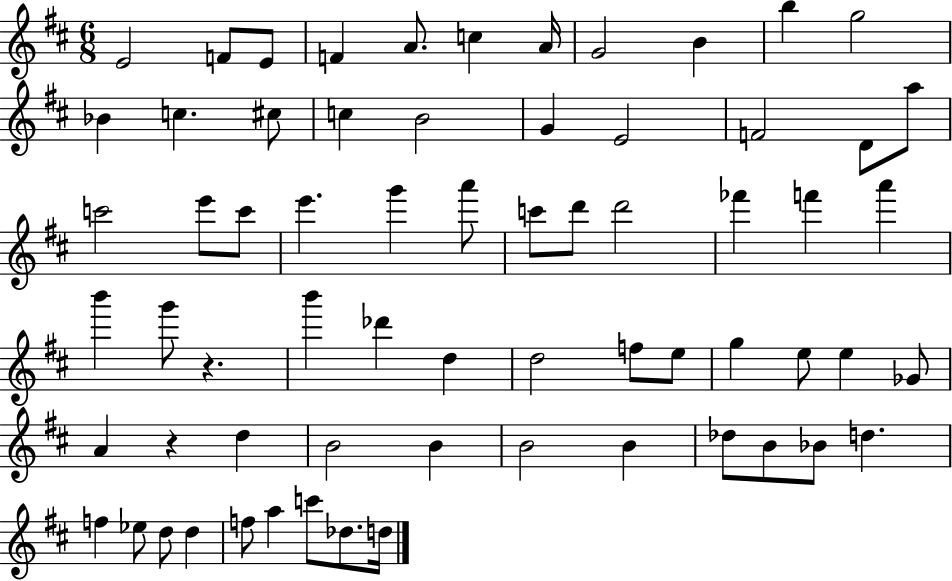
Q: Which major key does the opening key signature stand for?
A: D major